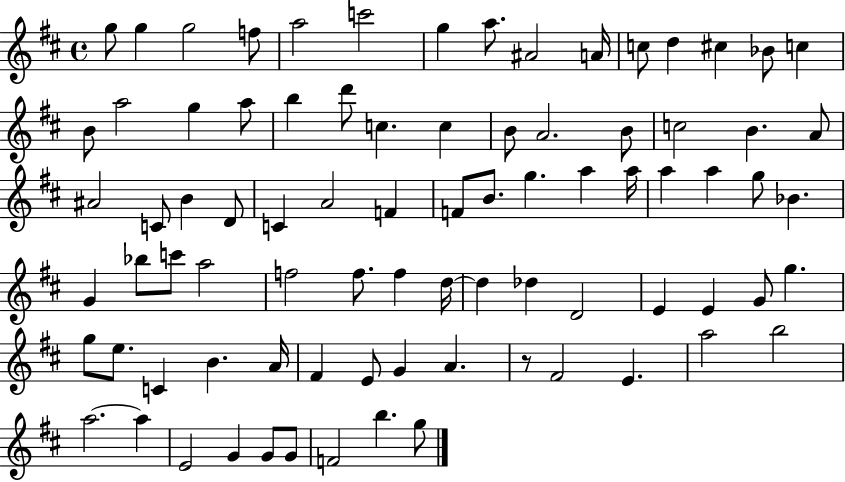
G5/e G5/q G5/h F5/e A5/h C6/h G5/q A5/e. A#4/h A4/s C5/e D5/q C#5/q Bb4/e C5/q B4/e A5/h G5/q A5/e B5/q D6/e C5/q. C5/q B4/e A4/h. B4/e C5/h B4/q. A4/e A#4/h C4/e B4/q D4/e C4/q A4/h F4/q F4/e B4/e. G5/q. A5/q A5/s A5/q A5/q G5/e Bb4/q. G4/q Bb5/e C6/e A5/h F5/h F5/e. F5/q D5/s D5/q Db5/q D4/h E4/q E4/q G4/e G5/q. G5/e E5/e. C4/q B4/q. A4/s F#4/q E4/e G4/q A4/q. R/e F#4/h E4/q. A5/h B5/h A5/h. A5/q E4/h G4/q G4/e G4/e F4/h B5/q. G5/e